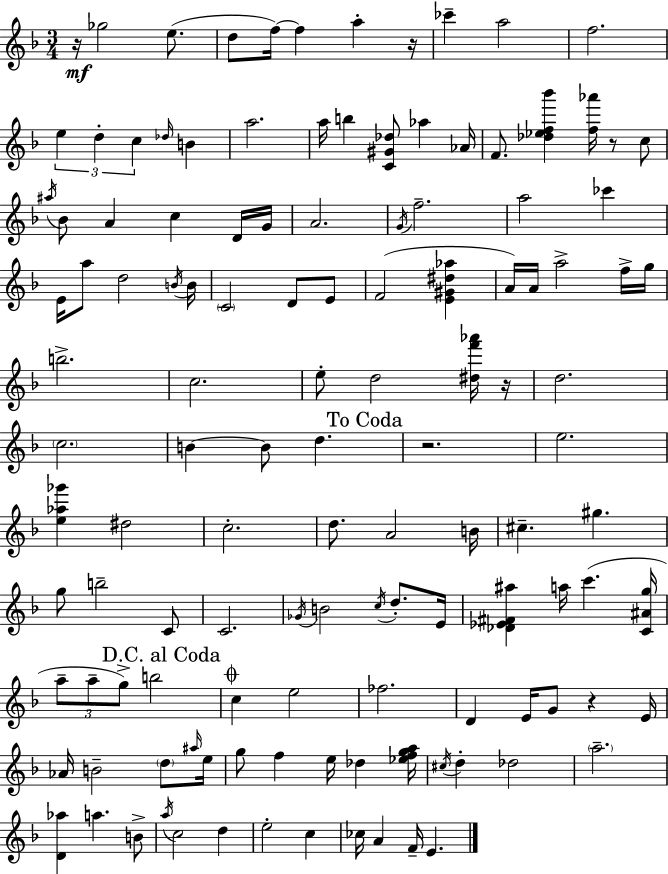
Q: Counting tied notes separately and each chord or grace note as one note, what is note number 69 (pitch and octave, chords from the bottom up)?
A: G#5